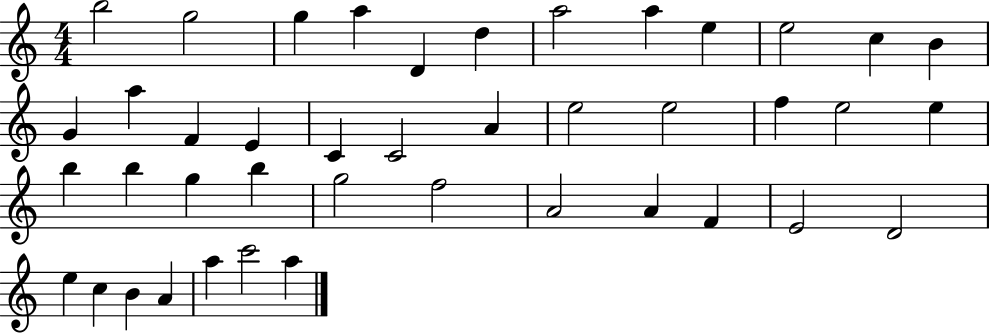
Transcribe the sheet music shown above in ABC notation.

X:1
T:
M:4/4
L:1/8
K:C
b4 g4 | g2 a2 D2 d2 | a4 a2 e2 | e4 c2 B2 |
G2 a2 F2 E2 | C2 C4 A2 | e4 e4 | f2 e4 e2 |
b2 b2 g2 b2 | g4 f4 | A4 A2 F2 | E4 D4 |
e2 c2 B2 A2 | a2 c'4 a2 |]